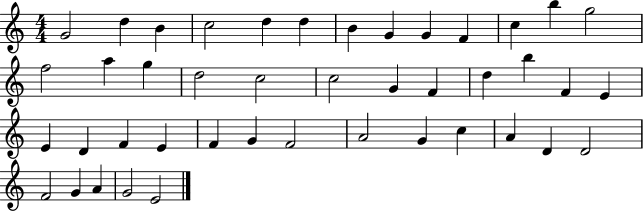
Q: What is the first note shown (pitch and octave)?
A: G4